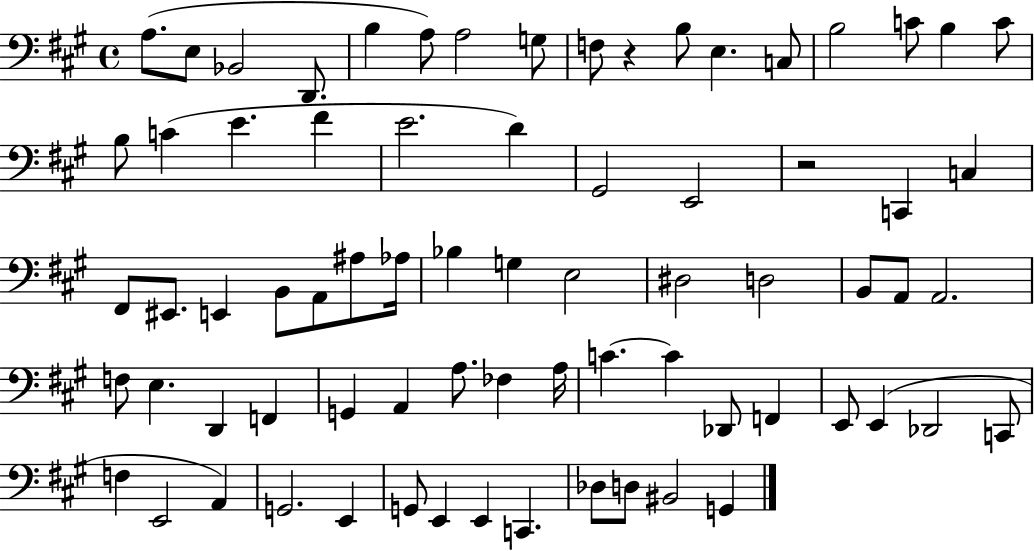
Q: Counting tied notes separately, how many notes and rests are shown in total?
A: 73